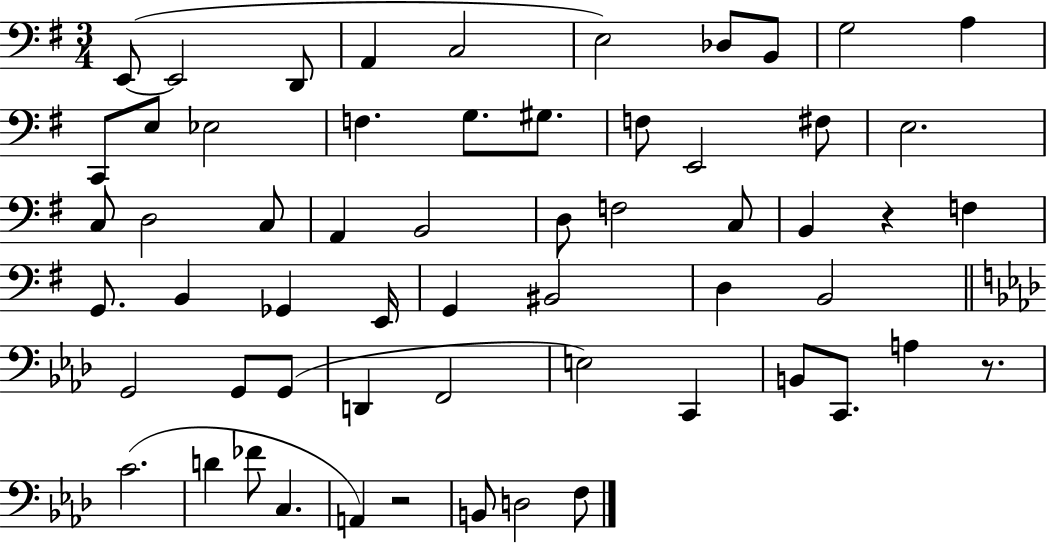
{
  \clef bass
  \numericTimeSignature
  \time 3/4
  \key g \major
  e,8~( e,2 d,8 | a,4 c2 | e2) des8 b,8 | g2 a4 | \break c,8 e8 ees2 | f4. g8. gis8. | f8 e,2 fis8 | e2. | \break c8 d2 c8 | a,4 b,2 | d8 f2 c8 | b,4 r4 f4 | \break g,8. b,4 ges,4 e,16 | g,4 bis,2 | d4 b,2 | \bar "||" \break \key aes \major g,2 g,8 g,8( | d,4 f,2 | e2) c,4 | b,8 c,8. a4 r8. | \break c'2.( | d'4 fes'8 c4. | a,4) r2 | b,8 d2 f8 | \break \bar "|."
}